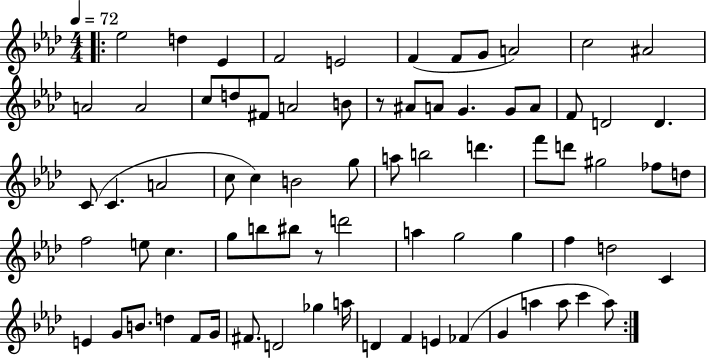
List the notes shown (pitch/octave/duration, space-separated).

Eb5/h D5/q Eb4/q F4/h E4/h F4/q F4/e G4/e A4/h C5/h A#4/h A4/h A4/h C5/e D5/e F#4/e A4/h B4/e R/e A#4/e A4/e G4/q. G4/e A4/e F4/e D4/h D4/q. C4/e C4/q. A4/h C5/e C5/q B4/h G5/e A5/e B5/h D6/q. F6/e D6/e G#5/h Fb5/e D5/e F5/h E5/e C5/q. G5/e B5/e B#5/e R/e D6/h A5/q G5/h G5/q F5/q D5/h C4/q E4/q G4/e B4/e. D5/q F4/e G4/s F#4/e. D4/h Gb5/q A5/s D4/q F4/q E4/q Fb4/q G4/q A5/q A5/e C6/q A5/e